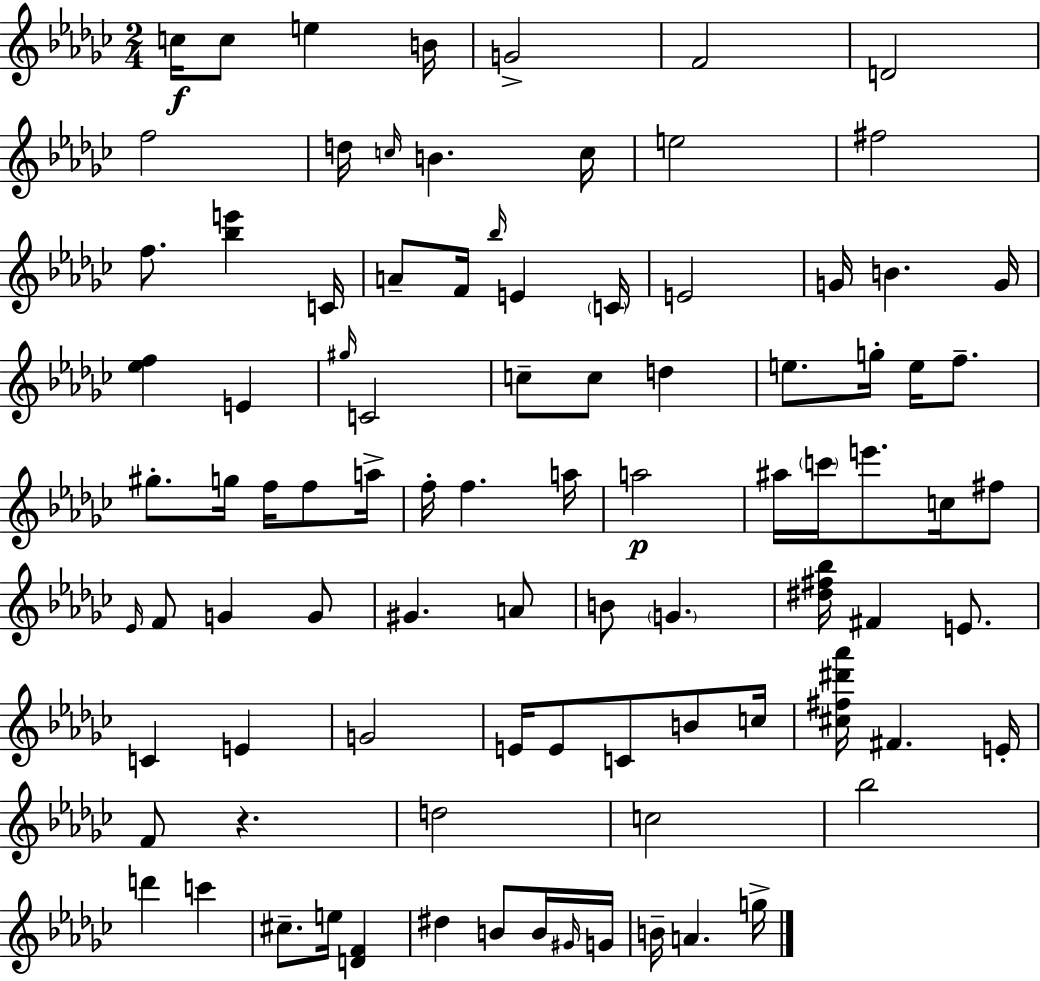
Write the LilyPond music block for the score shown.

{
  \clef treble
  \numericTimeSignature
  \time 2/4
  \key ees \minor
  c''16\f c''8 e''4 b'16 | g'2-> | f'2 | d'2 | \break f''2 | d''16 \grace { c''16 } b'4. c''16 | e''2 | fis''2 | \break f''8. <bes'' e'''>4 c'16 | a'8-- f'16 \grace { bes''16 } e'4 \parenthesize c'16 | e'2 | g'16 b'4. g'16 | \break <ees'' f''>4 e'4 | \grace { gis''16 } c'2 | c''8-- c''8 d''4 | e''8. g''16-. e''16 f''8.-- | \break gis''8.-. g''16 f''16 f''8 a''16-> | f''16-. f''4. a''16 | a''2\p | ais''16 \parenthesize c'''16 e'''8. c''16 fis''8 | \break \grace { ees'16 } f'8 g'4 g'8 | gis'4. a'8 | b'8 \parenthesize g'4. | <dis'' fis'' bes''>16 fis'4 e'8. | \break c'4 e'4 | g'2 | e'16 e'8 c'8 b'8 c''16 | <cis'' fis'' dis''' aes'''>16 fis'4. e'16-. | \break f'8 r4. | d''2 | c''2 | bes''2 | \break d'''4 c'''4 | cis''8.-- e''16 <d' f'>4 | dis''4 b'8 b'16 \grace { gis'16 } g'16 | b'16-- a'4. g''16-> | \break \bar "|."
}